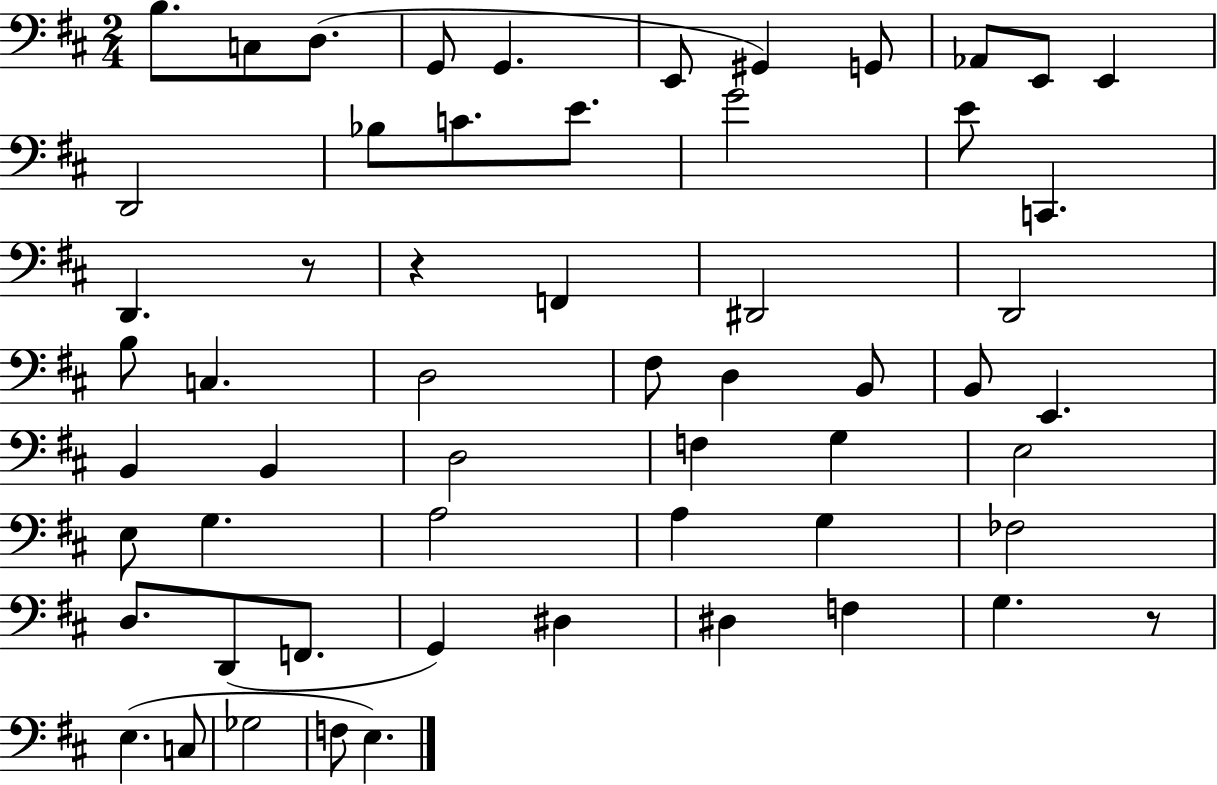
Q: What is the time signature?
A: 2/4